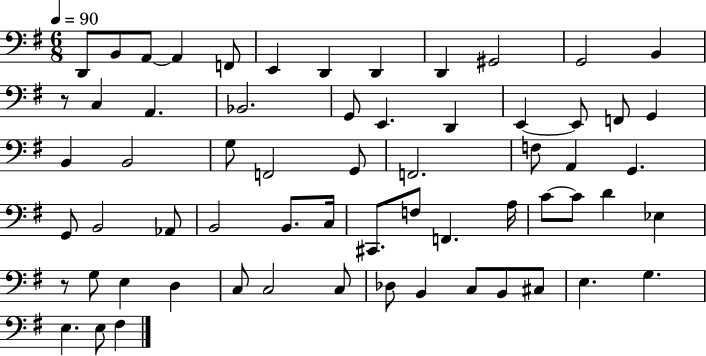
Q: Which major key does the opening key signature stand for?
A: G major